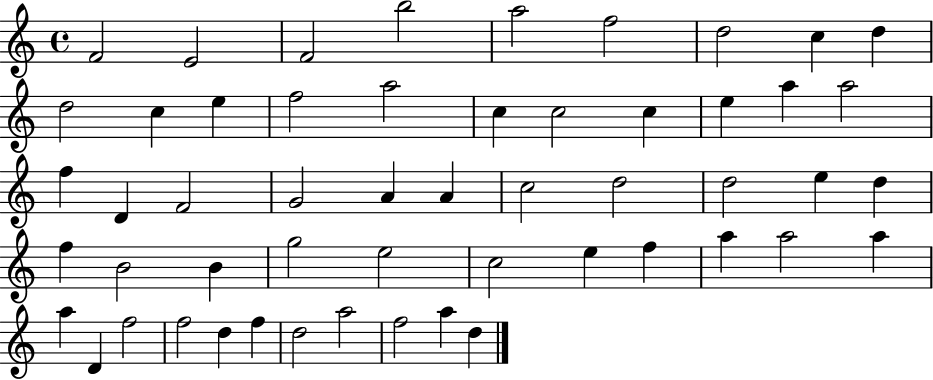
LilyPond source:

{
  \clef treble
  \time 4/4
  \defaultTimeSignature
  \key c \major
  f'2 e'2 | f'2 b''2 | a''2 f''2 | d''2 c''4 d''4 | \break d''2 c''4 e''4 | f''2 a''2 | c''4 c''2 c''4 | e''4 a''4 a''2 | \break f''4 d'4 f'2 | g'2 a'4 a'4 | c''2 d''2 | d''2 e''4 d''4 | \break f''4 b'2 b'4 | g''2 e''2 | c''2 e''4 f''4 | a''4 a''2 a''4 | \break a''4 d'4 f''2 | f''2 d''4 f''4 | d''2 a''2 | f''2 a''4 d''4 | \break \bar "|."
}